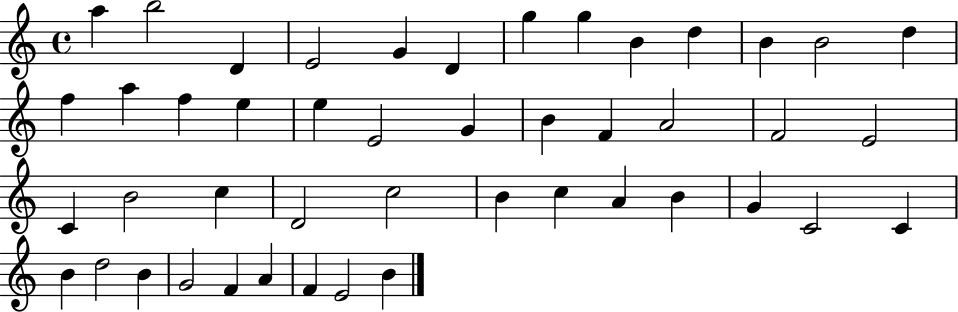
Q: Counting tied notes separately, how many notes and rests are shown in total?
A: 46